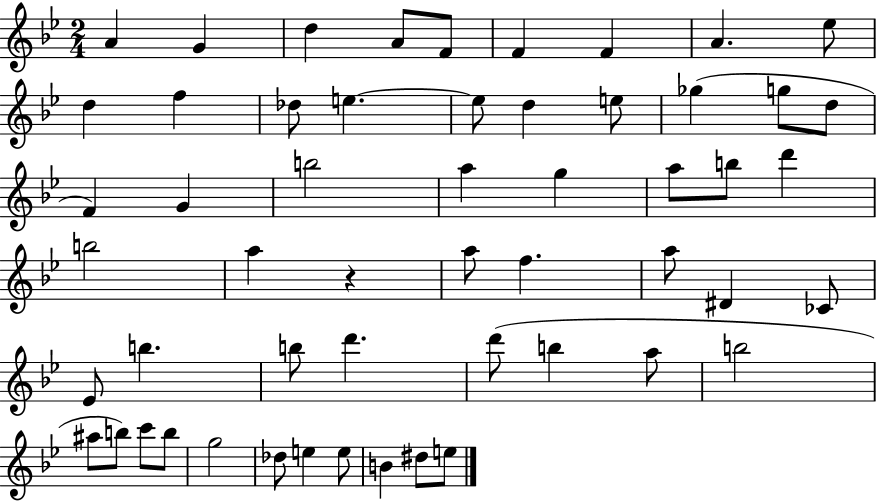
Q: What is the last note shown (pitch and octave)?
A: E5